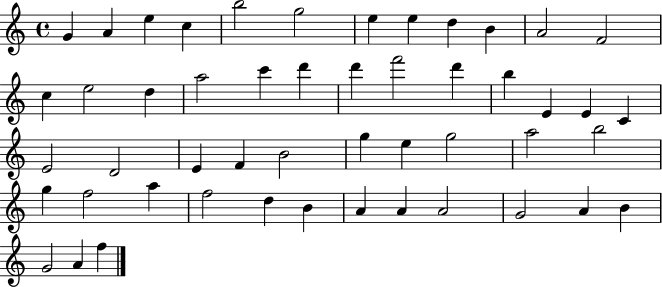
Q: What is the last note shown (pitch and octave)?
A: F5